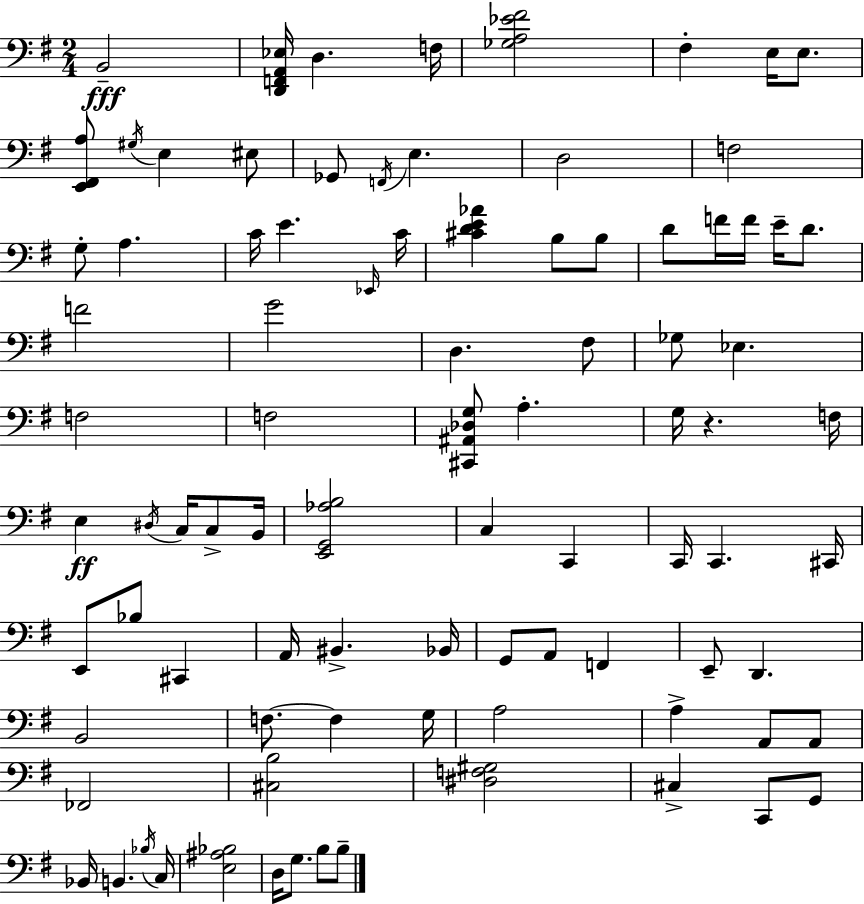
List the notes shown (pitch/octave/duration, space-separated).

B2/h [D2,F2,A2,Eb3]/s D3/q. F3/s [Gb3,A3,Eb4,F#4]/h F#3/q E3/s E3/e. [E2,F#2,A3]/e {G#3/s} E3/q E#3/e Gb2/e {F2/s} E3/q. D3/h F3/h G3/e A3/q. C4/s E4/q. {Eb2/s} C4/s [C#4,D4,E4,Ab4]/q B3/e B3/e D4/e F4/s F4/s E4/s D4/e. F4/h G4/h D3/q. F#3/e Gb3/e Eb3/q. F3/h F3/h [C#2,A#2,Db3,G3]/e A3/q. G3/s R/q. F3/s E3/q {D#3/s} C3/s C3/e B2/s [E2,G2,Ab3,B3]/h C3/q C2/q C2/s C2/q. C#2/s E2/e Bb3/e C#2/q A2/s B#2/q. Bb2/s G2/e A2/e F2/q E2/e D2/q. B2/h F3/e. F3/q G3/s A3/h A3/q A2/e A2/e Fb2/h [C#3,B3]/h [D#3,F3,G#3]/h C#3/q C2/e G2/e Bb2/s B2/q. {Bb3/s} C3/s [E3,A#3,Bb3]/h D3/s G3/e. B3/e B3/e